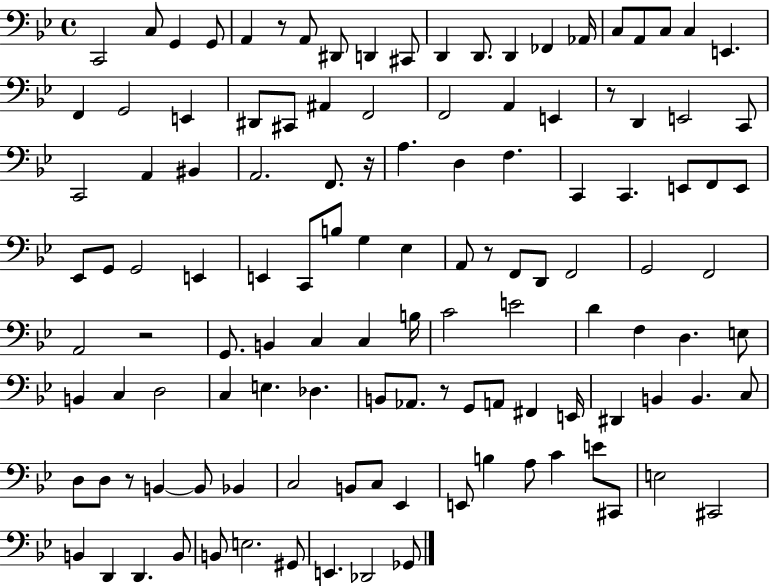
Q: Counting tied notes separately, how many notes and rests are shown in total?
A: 122